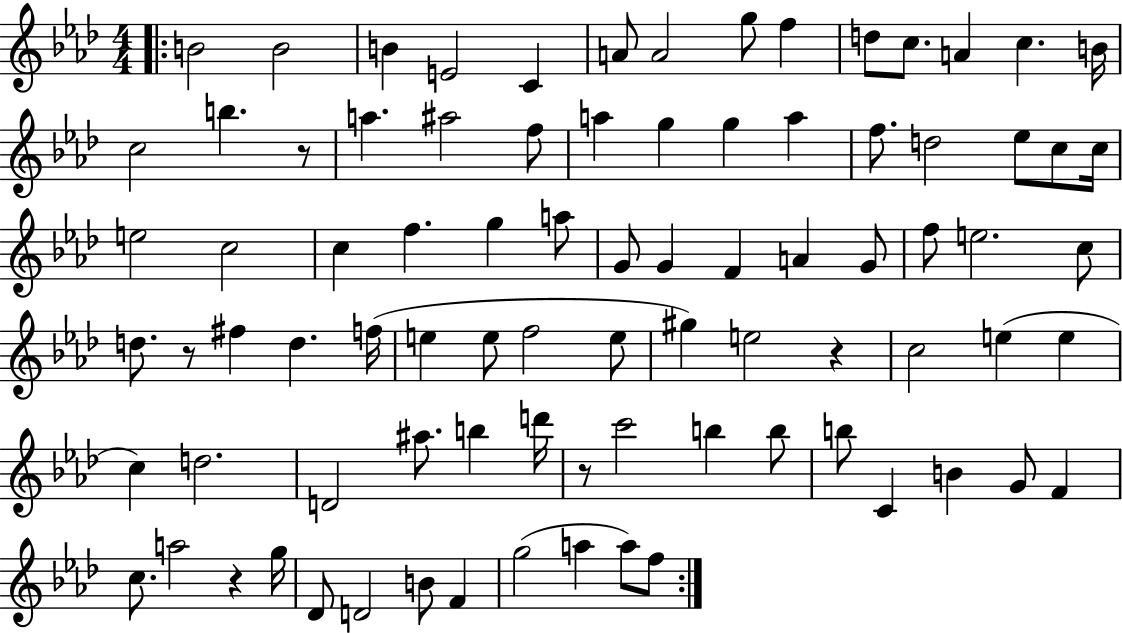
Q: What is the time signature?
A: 4/4